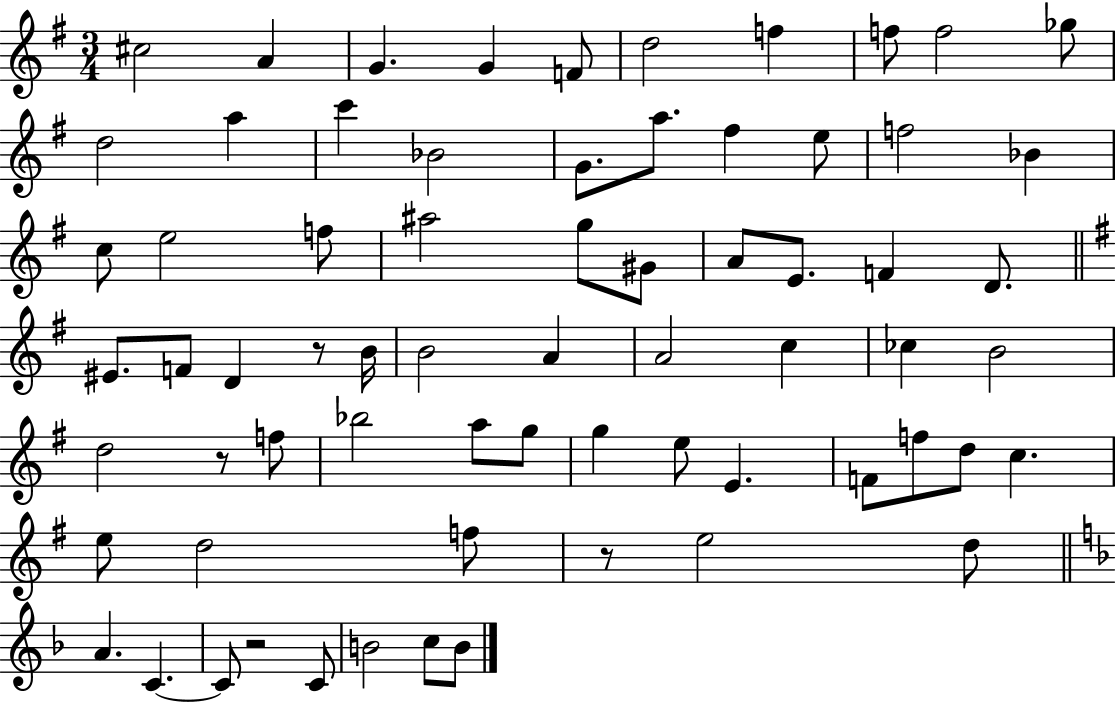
{
  \clef treble
  \numericTimeSignature
  \time 3/4
  \key g \major
  cis''2 a'4 | g'4. g'4 f'8 | d''2 f''4 | f''8 f''2 ges''8 | \break d''2 a''4 | c'''4 bes'2 | g'8. a''8. fis''4 e''8 | f''2 bes'4 | \break c''8 e''2 f''8 | ais''2 g''8 gis'8 | a'8 e'8. f'4 d'8. | \bar "||" \break \key e \minor eis'8. f'8 d'4 r8 b'16 | b'2 a'4 | a'2 c''4 | ces''4 b'2 | \break d''2 r8 f''8 | bes''2 a''8 g''8 | g''4 e''8 e'4. | f'8 f''8 d''8 c''4. | \break e''8 d''2 f''8 | r8 e''2 d''8 | \bar "||" \break \key f \major a'4. c'4.~ | c'8 r2 c'8 | b'2 c''8 b'8 | \bar "|."
}